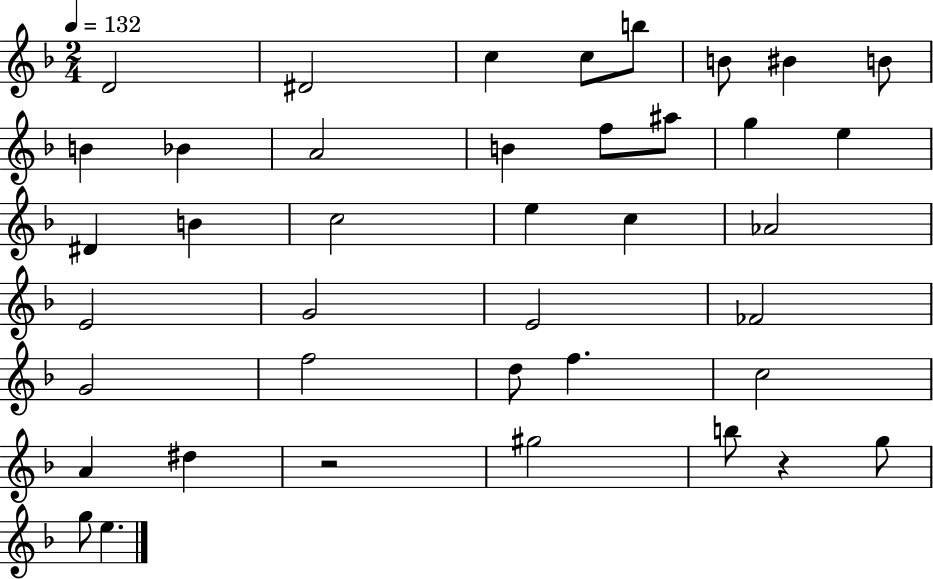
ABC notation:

X:1
T:
M:2/4
L:1/8
Q:1/4=132
K:F
D4 | ^D4 | c2 c =b | =B ^B2 =B |
=B2 _B2 | A4 | =B2 f ^a | g2 e2 |
^D2 =B2 | c4 | e2 c2 | _A4 |
E4 | G4 | E4 | _F4 |
G4 | f4 | d f3 | c4 |
A2 ^d2 | z4 | ^g4 | =b z2 g |
g e3 |]